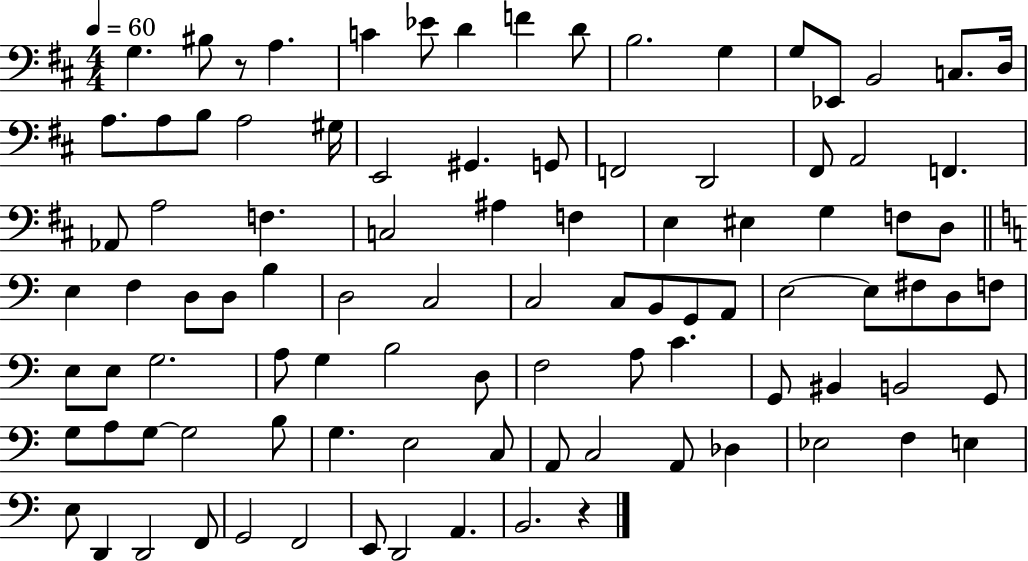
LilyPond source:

{
  \clef bass
  \numericTimeSignature
  \time 4/4
  \key d \major
  \tempo 4 = 60
  g4. bis8 r8 a4. | c'4 ees'8 d'4 f'4 d'8 | b2. g4 | g8 ees,8 b,2 c8. d16 | \break a8. a8 b8 a2 gis16 | e,2 gis,4. g,8 | f,2 d,2 | fis,8 a,2 f,4. | \break aes,8 a2 f4. | c2 ais4 f4 | e4 eis4 g4 f8 d8 | \bar "||" \break \key c \major e4 f4 d8 d8 b4 | d2 c2 | c2 c8 b,8 g,8 a,8 | e2~ e8 fis8 d8 f8 | \break e8 e8 g2. | a8 g4 b2 d8 | f2 a8 c'4. | g,8 bis,4 b,2 g,8 | \break g8 a8 g8~ g2 b8 | g4. e2 c8 | a,8 c2 a,8 des4 | ees2 f4 e4 | \break e8 d,4 d,2 f,8 | g,2 f,2 | e,8 d,2 a,4. | b,2. r4 | \break \bar "|."
}